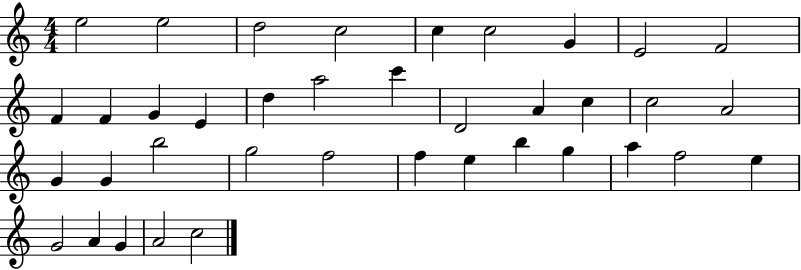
X:1
T:
M:4/4
L:1/8
K:C
e4 e4 | d4 c4 | c2 c4 G2 | E4 F4 |
F2 F2 G2 E2 | d2 a4 c'2 | D4 A2 c2 | c4 A4 |
G2 G2 b4 | g4 f4 | f2 e2 b2 g2 | a2 f4 e2 |
G4 A2 G2 | A4 c4 |]